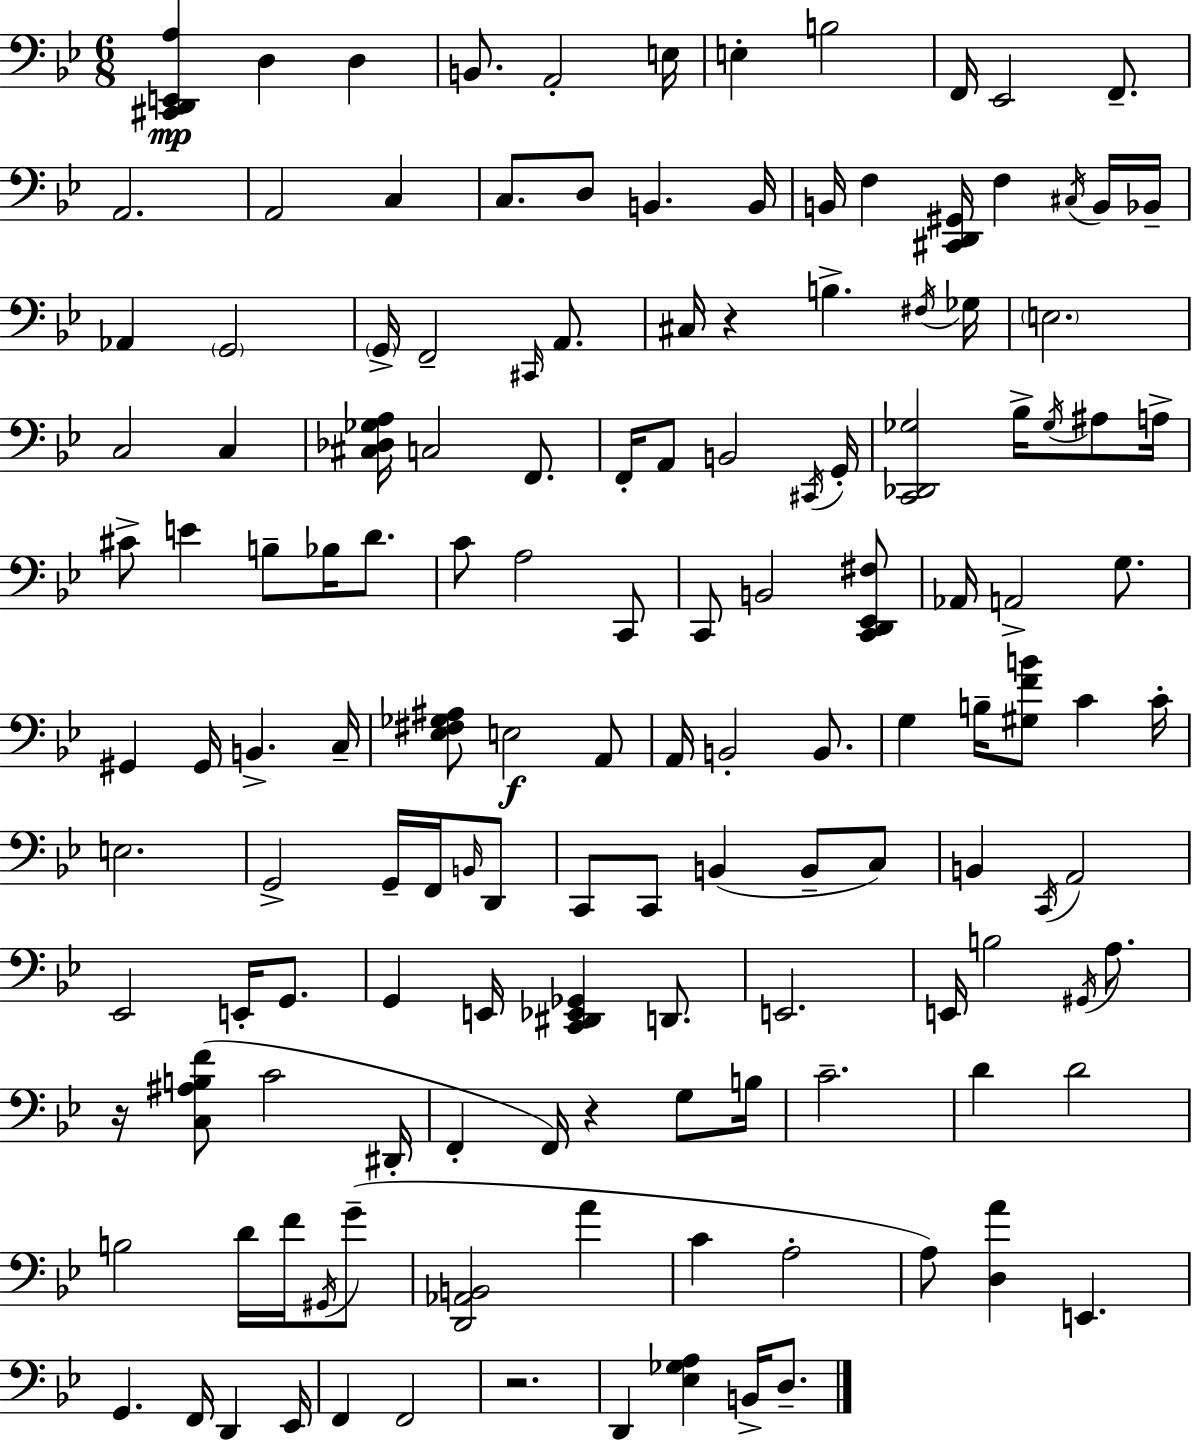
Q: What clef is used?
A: bass